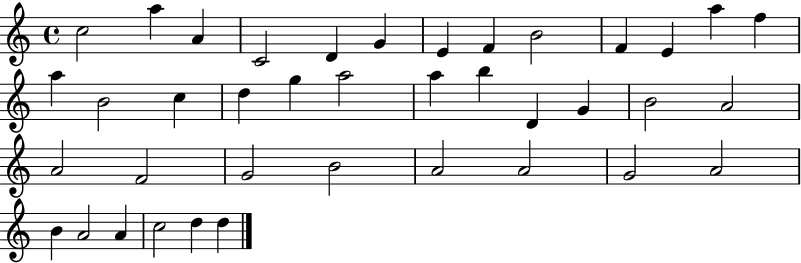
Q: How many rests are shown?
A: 0